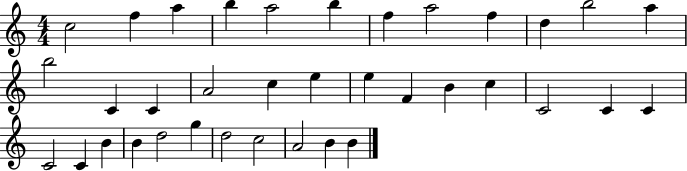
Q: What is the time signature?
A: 4/4